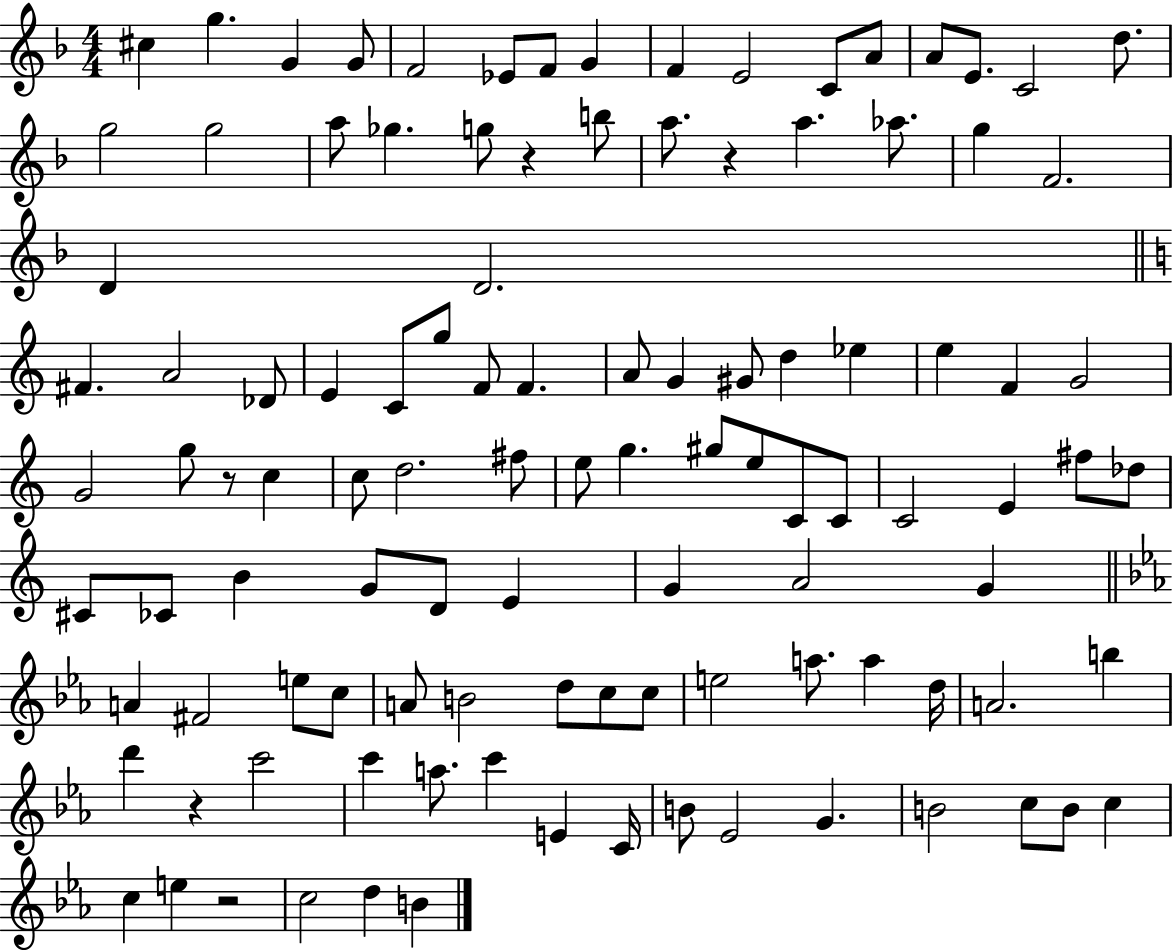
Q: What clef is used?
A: treble